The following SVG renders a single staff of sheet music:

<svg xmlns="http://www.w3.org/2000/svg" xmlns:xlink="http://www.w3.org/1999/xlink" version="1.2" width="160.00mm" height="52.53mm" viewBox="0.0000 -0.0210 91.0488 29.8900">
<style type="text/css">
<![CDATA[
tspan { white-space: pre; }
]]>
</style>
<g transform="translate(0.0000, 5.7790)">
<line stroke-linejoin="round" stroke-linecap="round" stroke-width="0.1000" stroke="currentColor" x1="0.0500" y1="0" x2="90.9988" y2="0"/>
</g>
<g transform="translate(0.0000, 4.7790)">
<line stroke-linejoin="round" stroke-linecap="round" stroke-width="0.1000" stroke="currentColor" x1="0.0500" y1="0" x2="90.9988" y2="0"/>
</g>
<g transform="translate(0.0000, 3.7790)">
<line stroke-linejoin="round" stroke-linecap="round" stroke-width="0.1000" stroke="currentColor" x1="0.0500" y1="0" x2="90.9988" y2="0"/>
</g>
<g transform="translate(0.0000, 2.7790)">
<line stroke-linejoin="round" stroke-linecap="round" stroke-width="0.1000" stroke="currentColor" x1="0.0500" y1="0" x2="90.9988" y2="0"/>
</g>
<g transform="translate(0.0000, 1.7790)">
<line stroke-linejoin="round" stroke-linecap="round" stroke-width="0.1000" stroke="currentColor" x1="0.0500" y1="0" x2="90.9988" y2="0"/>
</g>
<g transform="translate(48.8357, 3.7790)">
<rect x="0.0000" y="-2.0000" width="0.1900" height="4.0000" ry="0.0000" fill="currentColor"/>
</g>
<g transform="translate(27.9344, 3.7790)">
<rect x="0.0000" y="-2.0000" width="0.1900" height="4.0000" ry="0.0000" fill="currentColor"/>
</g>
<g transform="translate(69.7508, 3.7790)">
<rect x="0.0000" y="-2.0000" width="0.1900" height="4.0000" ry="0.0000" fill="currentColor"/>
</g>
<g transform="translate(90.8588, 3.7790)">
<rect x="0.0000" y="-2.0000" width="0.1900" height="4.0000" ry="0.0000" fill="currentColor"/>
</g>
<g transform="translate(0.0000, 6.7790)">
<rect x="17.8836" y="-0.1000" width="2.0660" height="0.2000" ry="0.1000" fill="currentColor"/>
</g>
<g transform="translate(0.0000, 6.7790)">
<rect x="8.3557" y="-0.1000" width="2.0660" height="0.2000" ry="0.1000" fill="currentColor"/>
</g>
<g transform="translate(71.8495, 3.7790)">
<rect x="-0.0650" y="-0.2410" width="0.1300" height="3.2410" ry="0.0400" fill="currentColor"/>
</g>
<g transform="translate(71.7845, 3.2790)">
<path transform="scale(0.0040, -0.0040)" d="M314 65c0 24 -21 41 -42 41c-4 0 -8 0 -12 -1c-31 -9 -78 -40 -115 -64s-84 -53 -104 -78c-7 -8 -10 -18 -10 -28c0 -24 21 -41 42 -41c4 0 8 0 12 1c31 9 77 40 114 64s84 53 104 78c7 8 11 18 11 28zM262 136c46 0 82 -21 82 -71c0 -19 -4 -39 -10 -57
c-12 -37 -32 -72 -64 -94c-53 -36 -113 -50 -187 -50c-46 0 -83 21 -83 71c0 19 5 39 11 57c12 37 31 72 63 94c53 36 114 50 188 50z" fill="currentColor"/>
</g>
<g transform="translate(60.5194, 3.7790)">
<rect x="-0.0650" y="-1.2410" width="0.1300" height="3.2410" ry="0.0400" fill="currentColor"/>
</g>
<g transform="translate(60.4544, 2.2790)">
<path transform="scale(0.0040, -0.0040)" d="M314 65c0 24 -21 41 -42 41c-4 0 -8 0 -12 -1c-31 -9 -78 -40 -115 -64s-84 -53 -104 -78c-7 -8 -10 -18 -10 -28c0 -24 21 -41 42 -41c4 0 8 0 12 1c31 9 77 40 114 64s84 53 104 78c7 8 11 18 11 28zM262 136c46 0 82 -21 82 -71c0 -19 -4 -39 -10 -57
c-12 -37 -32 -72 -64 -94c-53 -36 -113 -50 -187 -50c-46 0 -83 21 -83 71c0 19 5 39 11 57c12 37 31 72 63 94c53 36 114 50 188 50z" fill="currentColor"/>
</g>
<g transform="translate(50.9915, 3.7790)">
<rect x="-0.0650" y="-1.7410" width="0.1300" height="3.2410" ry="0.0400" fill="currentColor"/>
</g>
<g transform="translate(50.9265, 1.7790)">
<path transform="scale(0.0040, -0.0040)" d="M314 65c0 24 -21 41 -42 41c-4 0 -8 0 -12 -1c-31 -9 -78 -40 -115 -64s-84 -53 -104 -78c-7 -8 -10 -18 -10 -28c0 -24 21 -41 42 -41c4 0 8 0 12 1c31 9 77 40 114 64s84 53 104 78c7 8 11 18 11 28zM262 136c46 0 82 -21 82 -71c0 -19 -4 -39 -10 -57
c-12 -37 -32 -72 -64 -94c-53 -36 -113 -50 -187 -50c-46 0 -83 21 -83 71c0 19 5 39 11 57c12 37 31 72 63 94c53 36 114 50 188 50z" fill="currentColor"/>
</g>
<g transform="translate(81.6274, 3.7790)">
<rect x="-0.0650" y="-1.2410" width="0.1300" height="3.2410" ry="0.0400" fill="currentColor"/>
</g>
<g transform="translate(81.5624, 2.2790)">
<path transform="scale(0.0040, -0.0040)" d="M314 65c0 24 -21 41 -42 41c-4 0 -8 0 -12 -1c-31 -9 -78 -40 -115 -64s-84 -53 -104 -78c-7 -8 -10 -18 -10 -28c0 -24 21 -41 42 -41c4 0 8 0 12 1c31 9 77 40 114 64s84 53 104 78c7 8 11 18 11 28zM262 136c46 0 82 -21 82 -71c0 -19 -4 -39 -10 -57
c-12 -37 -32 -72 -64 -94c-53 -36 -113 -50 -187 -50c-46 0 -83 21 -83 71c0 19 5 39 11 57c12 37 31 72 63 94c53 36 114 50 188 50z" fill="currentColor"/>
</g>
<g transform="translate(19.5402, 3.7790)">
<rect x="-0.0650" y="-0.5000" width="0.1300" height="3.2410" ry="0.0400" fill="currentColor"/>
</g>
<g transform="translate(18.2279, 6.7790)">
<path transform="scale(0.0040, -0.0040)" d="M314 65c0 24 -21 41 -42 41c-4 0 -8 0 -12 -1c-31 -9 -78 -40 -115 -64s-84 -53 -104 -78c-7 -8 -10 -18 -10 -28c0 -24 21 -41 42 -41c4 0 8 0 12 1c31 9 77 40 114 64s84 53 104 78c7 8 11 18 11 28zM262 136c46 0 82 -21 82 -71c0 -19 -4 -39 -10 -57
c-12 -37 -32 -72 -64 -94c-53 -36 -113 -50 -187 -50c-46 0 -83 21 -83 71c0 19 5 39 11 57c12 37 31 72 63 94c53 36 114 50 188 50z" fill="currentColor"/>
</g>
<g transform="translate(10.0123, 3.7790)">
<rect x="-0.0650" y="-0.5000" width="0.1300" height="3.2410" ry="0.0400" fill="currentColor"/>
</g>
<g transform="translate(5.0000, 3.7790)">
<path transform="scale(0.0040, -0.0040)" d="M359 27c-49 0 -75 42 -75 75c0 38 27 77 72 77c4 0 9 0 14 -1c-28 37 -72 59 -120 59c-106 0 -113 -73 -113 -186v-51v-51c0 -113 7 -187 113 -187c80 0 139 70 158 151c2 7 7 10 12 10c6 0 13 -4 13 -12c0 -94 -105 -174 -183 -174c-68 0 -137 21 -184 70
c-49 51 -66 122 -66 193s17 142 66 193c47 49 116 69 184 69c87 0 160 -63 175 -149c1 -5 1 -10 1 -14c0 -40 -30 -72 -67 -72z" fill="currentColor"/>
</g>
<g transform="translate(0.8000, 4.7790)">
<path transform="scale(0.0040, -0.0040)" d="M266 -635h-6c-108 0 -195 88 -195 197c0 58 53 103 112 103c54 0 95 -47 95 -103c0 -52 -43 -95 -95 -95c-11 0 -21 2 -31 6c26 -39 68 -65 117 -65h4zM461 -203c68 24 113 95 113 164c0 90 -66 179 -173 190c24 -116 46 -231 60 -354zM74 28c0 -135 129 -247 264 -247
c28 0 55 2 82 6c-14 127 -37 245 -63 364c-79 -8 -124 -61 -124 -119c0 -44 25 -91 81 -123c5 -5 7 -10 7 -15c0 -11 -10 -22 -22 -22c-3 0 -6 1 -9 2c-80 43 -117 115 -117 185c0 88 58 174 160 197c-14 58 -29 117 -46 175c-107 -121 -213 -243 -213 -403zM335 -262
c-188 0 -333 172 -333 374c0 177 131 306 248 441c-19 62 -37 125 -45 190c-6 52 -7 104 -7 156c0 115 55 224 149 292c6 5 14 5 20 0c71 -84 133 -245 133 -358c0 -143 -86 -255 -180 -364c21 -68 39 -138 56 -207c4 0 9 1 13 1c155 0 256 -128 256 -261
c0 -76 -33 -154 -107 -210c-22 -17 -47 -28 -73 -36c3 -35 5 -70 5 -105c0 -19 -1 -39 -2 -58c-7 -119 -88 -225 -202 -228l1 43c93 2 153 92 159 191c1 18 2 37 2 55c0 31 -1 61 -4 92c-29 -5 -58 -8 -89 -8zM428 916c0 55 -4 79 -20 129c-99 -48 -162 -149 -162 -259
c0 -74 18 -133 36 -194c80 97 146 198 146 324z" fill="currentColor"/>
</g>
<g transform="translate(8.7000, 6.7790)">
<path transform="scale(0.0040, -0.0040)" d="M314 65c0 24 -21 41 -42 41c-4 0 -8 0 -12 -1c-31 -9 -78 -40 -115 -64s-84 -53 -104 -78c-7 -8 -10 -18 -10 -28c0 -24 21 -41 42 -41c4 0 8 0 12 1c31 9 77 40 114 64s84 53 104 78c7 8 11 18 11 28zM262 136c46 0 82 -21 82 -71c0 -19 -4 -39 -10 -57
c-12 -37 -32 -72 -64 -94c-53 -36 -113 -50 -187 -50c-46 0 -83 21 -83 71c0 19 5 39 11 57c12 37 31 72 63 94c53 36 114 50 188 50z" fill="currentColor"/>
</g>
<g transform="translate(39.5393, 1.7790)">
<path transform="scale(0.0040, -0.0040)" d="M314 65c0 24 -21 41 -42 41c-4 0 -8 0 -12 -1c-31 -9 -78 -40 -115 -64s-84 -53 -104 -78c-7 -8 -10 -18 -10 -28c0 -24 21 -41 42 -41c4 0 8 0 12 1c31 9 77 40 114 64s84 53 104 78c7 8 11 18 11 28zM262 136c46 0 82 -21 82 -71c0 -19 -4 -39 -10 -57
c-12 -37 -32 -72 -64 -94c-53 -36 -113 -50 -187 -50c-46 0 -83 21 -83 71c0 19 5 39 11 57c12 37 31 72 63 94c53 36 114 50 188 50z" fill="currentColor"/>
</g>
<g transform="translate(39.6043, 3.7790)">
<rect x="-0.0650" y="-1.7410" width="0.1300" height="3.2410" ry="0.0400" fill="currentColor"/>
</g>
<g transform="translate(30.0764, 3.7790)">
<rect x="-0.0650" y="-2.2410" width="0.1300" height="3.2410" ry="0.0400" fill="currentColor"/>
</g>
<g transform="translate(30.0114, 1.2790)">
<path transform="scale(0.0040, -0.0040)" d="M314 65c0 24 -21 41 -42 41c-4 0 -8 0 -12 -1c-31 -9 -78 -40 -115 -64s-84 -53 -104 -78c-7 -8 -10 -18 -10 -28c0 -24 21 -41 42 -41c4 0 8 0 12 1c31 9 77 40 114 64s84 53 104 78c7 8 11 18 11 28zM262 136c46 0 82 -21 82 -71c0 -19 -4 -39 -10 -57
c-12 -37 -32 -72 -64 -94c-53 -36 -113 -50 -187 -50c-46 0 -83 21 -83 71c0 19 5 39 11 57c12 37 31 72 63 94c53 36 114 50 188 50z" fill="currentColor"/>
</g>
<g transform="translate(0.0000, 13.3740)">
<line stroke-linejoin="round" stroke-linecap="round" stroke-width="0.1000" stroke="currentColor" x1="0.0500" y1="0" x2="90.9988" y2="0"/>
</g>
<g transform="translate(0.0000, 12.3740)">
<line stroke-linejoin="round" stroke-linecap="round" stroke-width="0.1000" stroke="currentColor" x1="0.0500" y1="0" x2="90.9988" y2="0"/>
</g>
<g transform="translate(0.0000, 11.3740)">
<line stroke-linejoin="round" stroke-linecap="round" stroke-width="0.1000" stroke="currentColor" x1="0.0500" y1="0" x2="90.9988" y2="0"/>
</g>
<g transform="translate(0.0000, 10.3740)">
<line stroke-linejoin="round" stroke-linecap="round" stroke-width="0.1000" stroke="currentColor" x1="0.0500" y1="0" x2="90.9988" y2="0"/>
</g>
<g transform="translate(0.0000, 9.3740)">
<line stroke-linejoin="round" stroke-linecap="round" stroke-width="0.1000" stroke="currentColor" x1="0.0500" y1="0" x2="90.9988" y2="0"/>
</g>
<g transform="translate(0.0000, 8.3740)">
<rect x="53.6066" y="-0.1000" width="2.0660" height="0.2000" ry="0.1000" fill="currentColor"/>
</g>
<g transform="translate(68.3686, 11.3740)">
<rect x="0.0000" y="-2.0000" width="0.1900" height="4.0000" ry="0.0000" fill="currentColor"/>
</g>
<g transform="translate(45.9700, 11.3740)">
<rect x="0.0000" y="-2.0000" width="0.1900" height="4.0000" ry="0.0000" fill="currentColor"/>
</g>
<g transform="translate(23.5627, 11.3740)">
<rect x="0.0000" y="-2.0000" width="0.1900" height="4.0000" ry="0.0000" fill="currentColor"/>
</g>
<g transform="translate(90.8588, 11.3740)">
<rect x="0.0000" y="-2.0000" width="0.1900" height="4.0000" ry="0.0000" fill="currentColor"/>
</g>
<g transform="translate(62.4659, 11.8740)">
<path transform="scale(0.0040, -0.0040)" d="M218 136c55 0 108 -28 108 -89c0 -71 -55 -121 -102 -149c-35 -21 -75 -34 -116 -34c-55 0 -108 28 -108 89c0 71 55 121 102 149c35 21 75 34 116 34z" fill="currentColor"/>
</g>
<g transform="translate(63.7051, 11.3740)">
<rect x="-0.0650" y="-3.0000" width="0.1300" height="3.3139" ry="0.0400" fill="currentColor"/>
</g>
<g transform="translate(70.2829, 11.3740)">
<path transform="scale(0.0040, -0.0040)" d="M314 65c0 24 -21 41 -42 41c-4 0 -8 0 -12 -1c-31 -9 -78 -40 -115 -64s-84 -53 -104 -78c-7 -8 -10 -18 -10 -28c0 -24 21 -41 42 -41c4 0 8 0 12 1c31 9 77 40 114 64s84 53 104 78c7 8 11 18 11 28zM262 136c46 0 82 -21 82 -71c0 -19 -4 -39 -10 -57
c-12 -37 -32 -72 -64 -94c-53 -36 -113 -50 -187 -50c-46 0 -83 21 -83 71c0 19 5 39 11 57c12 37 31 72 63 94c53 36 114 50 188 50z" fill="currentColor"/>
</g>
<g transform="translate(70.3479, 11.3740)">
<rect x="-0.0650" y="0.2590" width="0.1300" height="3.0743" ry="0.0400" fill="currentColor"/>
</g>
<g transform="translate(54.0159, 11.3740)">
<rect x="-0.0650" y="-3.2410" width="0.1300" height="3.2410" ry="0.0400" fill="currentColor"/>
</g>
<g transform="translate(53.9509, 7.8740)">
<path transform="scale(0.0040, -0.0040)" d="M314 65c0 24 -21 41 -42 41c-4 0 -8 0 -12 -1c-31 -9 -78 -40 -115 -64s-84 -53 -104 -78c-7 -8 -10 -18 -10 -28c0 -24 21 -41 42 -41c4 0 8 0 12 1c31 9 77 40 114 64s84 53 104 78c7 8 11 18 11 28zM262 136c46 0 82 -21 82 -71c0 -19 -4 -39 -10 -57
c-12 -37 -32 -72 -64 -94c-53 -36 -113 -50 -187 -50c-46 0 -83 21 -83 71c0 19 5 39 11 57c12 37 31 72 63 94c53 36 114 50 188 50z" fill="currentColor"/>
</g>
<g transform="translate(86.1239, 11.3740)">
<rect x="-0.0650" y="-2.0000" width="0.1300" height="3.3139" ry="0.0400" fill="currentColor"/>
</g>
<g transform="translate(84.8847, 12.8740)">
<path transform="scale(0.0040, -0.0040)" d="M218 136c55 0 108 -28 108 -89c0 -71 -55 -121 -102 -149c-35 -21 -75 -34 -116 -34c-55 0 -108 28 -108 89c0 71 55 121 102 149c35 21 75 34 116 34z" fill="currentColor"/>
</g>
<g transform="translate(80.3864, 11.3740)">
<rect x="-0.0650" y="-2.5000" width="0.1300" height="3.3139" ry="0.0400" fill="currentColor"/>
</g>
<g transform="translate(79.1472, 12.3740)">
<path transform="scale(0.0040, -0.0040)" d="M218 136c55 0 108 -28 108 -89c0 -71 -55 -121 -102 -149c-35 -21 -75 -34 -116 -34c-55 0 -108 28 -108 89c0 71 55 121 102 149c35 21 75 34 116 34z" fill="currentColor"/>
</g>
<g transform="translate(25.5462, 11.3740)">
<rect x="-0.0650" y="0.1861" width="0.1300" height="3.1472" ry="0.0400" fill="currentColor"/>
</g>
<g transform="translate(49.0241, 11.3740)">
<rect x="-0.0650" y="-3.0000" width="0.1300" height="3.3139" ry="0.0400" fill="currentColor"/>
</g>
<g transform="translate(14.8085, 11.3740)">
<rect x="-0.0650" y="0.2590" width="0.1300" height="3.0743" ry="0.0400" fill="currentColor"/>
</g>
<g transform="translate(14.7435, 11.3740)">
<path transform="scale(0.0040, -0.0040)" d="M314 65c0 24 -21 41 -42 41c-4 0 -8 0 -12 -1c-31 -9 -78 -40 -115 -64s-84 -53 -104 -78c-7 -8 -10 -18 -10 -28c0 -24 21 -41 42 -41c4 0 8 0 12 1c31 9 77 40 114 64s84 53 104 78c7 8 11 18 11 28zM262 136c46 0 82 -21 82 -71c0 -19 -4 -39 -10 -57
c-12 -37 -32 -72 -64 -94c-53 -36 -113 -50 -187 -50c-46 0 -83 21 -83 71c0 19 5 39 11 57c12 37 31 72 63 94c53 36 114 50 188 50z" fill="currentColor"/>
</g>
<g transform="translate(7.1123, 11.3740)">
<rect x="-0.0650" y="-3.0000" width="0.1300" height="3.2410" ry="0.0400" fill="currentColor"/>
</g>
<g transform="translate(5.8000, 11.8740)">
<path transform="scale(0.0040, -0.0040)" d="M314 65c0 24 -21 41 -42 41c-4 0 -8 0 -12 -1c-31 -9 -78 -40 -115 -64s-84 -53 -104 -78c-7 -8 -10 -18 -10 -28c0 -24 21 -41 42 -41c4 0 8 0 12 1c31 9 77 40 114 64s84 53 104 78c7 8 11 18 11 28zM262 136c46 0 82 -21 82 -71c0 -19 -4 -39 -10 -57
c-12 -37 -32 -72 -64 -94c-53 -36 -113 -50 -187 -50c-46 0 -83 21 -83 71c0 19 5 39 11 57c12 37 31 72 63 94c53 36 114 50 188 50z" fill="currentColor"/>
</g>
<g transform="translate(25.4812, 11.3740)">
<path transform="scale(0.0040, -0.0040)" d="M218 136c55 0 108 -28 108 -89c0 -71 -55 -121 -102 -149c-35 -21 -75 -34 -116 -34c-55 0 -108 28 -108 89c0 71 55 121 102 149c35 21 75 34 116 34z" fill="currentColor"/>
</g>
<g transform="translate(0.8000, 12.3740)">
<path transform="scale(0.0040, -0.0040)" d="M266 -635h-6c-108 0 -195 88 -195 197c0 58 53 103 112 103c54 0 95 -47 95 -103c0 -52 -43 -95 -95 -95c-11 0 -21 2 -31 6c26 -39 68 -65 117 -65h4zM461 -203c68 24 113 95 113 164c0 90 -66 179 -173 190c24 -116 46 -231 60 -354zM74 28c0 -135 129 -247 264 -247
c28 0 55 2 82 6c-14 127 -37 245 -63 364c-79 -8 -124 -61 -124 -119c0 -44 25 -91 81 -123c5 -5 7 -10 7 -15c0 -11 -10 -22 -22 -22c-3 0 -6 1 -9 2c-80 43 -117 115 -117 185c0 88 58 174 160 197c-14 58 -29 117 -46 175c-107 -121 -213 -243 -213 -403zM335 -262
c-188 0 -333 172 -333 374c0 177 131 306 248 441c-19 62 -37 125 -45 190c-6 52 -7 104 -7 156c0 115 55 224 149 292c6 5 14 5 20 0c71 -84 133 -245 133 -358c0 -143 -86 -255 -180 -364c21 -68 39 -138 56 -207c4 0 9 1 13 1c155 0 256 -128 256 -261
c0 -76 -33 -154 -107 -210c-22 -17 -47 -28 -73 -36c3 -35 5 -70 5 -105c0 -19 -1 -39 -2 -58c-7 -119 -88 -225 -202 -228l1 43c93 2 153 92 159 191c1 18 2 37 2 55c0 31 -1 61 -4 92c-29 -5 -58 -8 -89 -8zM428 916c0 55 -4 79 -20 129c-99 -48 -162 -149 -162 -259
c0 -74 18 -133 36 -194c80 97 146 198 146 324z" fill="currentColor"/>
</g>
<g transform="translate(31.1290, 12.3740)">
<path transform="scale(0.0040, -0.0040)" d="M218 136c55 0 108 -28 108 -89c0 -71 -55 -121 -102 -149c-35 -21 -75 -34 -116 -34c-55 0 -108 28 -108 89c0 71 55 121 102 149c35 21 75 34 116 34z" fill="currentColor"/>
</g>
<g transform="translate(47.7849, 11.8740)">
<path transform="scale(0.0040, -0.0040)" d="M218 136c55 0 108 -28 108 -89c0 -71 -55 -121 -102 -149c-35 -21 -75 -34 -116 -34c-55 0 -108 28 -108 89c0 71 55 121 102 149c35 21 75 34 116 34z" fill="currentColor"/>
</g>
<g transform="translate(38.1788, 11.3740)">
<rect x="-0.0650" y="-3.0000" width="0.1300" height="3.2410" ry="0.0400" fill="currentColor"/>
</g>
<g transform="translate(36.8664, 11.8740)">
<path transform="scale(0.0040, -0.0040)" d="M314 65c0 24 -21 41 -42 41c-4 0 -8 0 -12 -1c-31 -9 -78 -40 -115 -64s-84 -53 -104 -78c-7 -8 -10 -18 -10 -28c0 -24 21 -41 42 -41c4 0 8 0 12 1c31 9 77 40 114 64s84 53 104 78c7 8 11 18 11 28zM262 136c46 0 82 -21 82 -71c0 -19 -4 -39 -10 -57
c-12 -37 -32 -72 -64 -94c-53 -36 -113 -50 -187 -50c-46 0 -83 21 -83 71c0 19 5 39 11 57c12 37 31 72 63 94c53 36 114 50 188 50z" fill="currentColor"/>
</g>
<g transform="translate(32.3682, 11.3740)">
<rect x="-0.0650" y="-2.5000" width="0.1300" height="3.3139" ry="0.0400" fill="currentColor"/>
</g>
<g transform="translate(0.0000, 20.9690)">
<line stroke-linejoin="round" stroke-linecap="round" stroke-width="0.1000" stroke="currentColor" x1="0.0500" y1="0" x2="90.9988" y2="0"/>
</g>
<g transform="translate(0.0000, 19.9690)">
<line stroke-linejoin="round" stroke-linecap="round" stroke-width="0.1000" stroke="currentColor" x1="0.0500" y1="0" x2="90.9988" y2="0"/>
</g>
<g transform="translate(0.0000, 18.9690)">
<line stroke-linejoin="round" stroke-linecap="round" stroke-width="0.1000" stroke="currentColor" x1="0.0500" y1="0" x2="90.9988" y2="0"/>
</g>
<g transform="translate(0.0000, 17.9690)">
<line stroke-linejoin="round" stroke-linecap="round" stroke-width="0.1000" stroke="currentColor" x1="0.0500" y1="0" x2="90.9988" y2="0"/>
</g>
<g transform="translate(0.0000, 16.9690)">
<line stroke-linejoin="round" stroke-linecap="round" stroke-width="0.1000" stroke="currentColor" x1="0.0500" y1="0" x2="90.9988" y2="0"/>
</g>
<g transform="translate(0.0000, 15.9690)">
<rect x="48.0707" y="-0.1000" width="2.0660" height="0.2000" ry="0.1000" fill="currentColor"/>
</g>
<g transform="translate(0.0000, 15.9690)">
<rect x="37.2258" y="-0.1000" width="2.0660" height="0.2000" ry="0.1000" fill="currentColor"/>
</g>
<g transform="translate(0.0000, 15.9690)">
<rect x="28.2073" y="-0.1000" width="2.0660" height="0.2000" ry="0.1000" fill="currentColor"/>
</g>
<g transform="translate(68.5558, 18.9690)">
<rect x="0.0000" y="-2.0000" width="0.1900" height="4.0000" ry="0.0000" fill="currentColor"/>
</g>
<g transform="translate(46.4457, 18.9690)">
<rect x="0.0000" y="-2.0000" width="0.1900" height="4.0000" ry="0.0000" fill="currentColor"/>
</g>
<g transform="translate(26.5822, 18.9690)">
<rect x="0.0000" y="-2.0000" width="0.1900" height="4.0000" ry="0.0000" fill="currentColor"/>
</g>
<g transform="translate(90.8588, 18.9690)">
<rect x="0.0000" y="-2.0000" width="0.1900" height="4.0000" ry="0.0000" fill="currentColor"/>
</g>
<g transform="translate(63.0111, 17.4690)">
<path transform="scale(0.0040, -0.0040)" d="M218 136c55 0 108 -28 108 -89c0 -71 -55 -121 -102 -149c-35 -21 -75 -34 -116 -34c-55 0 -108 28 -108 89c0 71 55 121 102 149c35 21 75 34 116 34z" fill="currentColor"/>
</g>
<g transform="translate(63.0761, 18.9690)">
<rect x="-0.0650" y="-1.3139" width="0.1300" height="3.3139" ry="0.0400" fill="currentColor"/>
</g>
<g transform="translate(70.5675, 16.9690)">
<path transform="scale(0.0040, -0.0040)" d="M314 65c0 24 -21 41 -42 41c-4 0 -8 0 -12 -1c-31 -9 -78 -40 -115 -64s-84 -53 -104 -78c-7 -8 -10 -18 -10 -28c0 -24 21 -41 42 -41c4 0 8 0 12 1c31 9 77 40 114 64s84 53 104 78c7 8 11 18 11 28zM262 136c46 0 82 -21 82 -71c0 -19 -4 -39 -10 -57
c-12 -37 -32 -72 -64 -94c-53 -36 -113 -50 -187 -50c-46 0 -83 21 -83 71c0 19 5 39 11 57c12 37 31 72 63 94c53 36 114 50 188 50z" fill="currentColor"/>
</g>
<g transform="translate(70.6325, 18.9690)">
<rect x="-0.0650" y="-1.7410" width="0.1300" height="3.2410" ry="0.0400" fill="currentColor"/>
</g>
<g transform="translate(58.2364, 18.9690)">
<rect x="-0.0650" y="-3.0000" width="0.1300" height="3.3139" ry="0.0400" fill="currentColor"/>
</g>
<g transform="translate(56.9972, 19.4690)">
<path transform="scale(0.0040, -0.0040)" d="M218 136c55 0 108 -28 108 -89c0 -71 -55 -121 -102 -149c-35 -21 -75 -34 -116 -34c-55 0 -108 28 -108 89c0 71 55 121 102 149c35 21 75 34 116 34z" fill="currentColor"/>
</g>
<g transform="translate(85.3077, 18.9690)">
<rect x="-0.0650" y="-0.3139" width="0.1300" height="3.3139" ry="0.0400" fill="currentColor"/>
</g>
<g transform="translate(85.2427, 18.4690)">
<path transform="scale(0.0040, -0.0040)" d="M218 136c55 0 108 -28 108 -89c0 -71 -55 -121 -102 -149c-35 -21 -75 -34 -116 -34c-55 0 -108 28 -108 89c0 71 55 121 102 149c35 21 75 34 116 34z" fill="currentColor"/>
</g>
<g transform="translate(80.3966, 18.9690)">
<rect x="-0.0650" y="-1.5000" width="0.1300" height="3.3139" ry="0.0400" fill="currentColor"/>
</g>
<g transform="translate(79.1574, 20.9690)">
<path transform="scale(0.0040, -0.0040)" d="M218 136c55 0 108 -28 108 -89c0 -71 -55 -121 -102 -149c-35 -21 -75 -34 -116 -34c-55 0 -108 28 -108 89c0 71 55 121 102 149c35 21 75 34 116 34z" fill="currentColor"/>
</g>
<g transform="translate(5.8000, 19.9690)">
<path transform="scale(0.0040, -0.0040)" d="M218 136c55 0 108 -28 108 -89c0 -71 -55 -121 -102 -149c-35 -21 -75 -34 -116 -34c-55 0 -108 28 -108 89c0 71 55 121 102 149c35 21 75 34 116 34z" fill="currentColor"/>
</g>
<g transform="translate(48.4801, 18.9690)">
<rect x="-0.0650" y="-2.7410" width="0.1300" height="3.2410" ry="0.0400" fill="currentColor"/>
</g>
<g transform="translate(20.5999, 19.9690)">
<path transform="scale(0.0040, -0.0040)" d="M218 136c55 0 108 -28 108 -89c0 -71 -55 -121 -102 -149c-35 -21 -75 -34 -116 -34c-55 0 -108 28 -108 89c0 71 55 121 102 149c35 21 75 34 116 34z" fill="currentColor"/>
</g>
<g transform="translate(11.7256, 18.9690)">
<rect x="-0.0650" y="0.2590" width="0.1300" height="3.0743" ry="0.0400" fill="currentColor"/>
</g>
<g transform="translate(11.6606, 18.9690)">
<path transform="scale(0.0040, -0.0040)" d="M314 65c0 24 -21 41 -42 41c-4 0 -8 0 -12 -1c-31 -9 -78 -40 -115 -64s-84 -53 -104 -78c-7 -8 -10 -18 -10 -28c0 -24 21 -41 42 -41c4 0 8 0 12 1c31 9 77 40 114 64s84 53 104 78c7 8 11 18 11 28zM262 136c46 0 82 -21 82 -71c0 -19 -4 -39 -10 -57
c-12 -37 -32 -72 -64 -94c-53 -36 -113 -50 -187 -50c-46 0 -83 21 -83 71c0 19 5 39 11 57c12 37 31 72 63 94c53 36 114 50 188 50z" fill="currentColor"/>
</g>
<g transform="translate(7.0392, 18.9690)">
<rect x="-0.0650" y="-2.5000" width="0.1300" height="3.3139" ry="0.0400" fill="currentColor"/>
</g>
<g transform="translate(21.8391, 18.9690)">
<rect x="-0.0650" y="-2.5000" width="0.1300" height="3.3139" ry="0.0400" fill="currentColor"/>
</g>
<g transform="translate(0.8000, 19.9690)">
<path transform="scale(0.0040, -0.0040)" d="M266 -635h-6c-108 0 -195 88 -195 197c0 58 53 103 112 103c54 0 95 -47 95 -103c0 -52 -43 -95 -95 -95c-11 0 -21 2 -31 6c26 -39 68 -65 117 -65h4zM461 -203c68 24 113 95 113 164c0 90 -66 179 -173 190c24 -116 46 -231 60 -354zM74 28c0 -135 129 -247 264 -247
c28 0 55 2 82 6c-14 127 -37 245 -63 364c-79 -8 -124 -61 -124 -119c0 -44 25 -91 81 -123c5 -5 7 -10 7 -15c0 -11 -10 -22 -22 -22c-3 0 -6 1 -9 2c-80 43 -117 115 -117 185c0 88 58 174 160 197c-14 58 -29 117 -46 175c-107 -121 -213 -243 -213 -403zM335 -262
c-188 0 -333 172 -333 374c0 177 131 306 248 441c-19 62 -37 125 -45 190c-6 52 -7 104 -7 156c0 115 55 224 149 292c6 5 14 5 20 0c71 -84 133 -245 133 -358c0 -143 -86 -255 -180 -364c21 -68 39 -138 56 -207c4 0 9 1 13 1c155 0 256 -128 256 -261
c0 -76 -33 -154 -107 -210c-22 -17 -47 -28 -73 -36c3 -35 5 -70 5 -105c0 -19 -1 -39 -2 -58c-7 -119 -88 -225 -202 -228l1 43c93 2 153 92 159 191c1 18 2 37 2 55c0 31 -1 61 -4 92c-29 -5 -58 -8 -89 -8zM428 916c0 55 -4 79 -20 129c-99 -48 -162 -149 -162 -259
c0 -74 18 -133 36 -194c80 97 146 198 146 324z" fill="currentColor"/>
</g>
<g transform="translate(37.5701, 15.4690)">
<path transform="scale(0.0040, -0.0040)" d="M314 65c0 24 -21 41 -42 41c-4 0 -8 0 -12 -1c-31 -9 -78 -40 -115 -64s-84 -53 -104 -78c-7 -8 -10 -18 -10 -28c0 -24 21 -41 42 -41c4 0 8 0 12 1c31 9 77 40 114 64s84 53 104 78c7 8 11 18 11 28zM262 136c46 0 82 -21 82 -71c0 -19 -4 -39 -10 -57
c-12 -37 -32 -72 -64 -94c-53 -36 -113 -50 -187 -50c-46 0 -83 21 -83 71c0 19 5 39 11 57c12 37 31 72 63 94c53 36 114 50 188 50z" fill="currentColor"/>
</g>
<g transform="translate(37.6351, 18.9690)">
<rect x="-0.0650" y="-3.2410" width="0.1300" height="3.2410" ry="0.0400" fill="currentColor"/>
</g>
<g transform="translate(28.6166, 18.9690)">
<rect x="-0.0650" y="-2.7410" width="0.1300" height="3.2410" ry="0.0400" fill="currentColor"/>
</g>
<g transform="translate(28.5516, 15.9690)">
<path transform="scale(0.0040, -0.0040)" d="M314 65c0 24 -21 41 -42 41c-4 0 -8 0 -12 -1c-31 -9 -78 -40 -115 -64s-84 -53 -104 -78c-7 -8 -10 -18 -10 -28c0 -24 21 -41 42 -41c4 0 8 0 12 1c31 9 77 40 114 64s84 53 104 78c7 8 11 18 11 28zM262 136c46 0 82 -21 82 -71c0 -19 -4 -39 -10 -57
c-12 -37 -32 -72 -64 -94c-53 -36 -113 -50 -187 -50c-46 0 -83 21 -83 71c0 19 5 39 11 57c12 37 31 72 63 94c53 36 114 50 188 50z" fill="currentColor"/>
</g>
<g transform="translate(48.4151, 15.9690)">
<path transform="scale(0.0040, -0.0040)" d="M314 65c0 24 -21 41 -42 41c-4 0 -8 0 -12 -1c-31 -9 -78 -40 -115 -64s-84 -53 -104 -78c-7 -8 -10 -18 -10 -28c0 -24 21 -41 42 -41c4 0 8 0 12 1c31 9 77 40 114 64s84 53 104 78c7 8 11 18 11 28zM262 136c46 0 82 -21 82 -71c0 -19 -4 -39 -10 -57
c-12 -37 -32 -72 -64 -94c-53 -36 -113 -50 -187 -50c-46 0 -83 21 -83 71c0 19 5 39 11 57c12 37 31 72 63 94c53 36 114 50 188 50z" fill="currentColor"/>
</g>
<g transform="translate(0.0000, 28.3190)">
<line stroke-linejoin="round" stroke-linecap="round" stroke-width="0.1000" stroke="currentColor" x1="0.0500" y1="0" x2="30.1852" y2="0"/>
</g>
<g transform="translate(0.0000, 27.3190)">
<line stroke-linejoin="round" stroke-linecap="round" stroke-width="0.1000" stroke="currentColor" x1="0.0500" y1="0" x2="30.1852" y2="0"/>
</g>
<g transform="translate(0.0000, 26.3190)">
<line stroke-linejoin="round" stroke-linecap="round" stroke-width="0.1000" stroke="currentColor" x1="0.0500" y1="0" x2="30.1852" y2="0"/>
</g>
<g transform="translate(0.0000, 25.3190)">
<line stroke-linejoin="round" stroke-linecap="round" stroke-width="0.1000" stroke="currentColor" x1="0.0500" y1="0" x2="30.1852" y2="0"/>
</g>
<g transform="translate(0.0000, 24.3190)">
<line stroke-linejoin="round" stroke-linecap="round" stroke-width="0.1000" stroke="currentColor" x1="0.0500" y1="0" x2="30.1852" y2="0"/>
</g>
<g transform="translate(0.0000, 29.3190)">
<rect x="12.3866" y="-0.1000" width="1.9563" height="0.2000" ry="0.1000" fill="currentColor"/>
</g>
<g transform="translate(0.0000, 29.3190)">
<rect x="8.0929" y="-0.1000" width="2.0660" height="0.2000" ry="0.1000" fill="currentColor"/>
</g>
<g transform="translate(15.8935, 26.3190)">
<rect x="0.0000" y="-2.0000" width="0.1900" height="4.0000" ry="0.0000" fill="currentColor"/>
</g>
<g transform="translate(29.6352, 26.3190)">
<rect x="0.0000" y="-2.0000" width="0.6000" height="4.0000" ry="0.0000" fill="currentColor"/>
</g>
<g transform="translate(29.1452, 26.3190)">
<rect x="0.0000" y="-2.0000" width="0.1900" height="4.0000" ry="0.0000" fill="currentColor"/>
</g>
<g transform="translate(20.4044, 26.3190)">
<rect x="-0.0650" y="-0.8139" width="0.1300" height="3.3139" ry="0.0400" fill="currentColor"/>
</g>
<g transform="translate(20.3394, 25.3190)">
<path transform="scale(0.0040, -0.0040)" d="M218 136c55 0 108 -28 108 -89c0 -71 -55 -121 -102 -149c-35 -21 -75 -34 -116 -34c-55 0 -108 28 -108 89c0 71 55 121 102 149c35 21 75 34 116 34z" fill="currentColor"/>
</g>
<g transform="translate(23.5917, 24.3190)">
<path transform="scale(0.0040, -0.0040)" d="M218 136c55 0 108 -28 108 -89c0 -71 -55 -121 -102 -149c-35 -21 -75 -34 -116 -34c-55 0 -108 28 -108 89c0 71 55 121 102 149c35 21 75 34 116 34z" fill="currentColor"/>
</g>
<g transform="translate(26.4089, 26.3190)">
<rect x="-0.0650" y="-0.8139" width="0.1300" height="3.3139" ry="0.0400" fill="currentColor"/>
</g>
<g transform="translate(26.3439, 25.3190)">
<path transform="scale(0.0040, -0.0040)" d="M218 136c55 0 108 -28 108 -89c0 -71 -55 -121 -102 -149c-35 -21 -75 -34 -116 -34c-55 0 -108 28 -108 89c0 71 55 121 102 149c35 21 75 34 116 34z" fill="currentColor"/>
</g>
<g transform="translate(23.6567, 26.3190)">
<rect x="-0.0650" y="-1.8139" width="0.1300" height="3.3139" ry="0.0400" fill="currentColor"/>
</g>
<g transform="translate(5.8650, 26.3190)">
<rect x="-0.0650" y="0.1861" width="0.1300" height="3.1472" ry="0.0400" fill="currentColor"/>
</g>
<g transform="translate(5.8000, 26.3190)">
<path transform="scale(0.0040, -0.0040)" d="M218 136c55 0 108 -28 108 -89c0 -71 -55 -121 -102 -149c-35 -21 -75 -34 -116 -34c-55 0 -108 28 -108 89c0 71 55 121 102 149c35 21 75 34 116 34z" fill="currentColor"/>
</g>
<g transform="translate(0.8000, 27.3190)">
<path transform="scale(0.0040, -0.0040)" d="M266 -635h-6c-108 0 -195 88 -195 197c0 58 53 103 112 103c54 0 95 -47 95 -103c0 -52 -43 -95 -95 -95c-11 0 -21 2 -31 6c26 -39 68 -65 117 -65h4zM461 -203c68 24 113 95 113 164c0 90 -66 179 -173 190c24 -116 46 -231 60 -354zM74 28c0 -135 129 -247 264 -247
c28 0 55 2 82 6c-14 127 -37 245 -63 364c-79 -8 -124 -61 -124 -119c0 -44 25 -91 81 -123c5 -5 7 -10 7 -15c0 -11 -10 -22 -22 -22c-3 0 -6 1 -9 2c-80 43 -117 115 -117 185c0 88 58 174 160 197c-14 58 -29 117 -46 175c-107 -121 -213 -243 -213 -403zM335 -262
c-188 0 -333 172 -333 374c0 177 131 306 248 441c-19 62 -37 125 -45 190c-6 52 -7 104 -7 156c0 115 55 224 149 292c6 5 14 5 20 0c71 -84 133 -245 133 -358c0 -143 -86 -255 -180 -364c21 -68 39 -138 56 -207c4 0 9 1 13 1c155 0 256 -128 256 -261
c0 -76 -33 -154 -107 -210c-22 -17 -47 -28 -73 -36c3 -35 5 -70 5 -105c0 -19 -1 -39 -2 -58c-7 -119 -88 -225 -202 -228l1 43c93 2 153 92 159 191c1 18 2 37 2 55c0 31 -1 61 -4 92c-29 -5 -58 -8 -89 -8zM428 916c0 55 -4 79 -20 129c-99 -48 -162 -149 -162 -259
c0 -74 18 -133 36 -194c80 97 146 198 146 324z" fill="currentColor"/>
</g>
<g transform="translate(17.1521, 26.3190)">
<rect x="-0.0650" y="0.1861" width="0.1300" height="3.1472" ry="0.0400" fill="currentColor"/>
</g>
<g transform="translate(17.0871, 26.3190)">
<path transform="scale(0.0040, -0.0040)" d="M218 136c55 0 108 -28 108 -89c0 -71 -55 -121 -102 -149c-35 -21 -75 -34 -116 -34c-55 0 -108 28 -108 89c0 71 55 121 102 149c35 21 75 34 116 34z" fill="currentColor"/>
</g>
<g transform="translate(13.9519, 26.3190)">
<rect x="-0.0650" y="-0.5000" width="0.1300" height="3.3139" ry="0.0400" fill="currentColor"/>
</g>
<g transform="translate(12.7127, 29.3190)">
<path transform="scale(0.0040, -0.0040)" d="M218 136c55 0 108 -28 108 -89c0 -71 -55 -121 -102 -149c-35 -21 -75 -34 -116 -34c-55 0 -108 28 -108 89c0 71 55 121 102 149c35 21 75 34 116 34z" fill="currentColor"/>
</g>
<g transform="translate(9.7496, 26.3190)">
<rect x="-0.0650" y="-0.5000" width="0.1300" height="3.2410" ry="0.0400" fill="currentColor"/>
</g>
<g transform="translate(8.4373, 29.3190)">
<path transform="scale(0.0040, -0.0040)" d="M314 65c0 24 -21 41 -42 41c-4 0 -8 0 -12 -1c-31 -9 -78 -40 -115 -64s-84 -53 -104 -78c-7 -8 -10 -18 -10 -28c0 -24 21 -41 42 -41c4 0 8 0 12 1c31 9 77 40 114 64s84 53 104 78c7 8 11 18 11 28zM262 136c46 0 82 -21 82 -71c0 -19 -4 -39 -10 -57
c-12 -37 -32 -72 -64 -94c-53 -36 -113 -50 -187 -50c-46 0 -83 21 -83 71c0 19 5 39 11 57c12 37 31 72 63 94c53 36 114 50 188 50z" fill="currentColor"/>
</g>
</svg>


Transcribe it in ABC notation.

X:1
T:
M:C
L:1/8
K:C
C4 C4 | g4 f4 | f4 e4 | c4 e4 |
A4 B4 | B2 G2 A4 | A2 b4 A2 | B4 G2 F2 |
G2 B4 G2 | a4 b4 | a4 A2 e2 | f4 E2 c2 |
B2 C4 C2 | B2 d2 f2 d2 |]